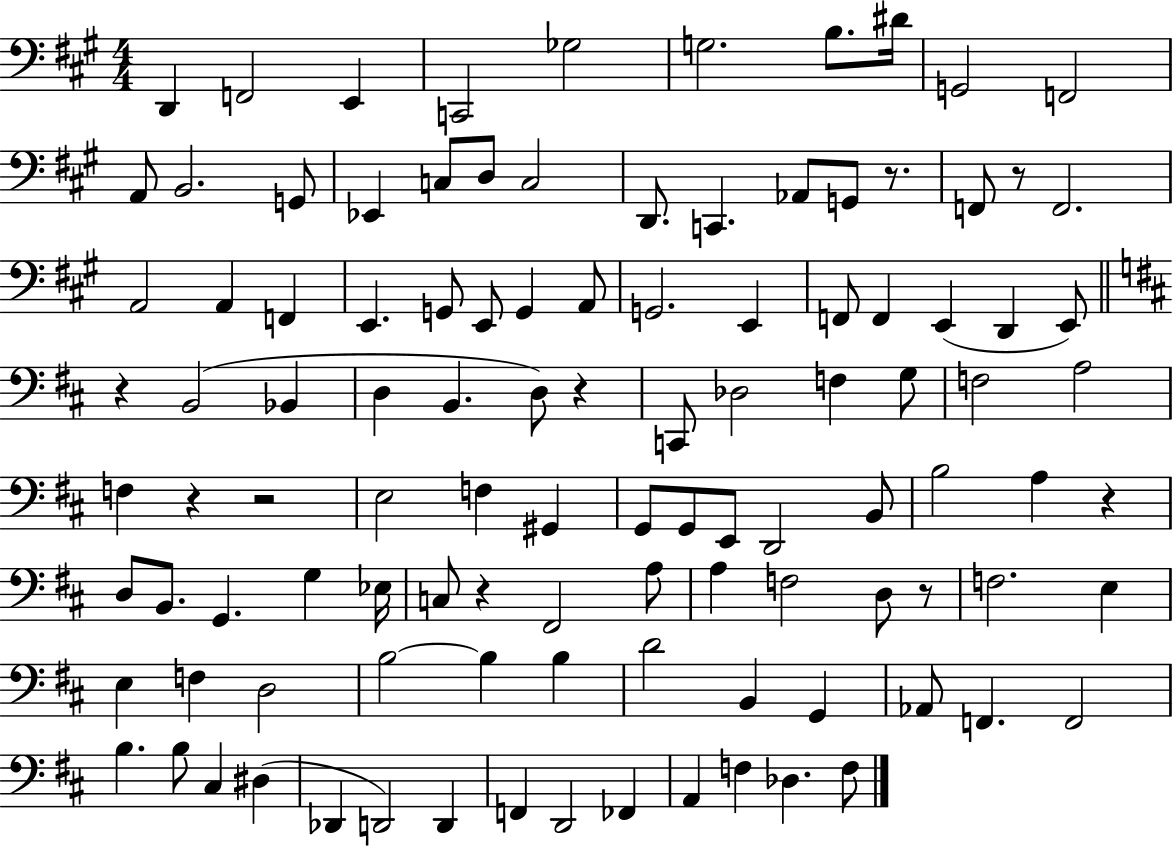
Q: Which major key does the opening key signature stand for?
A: A major